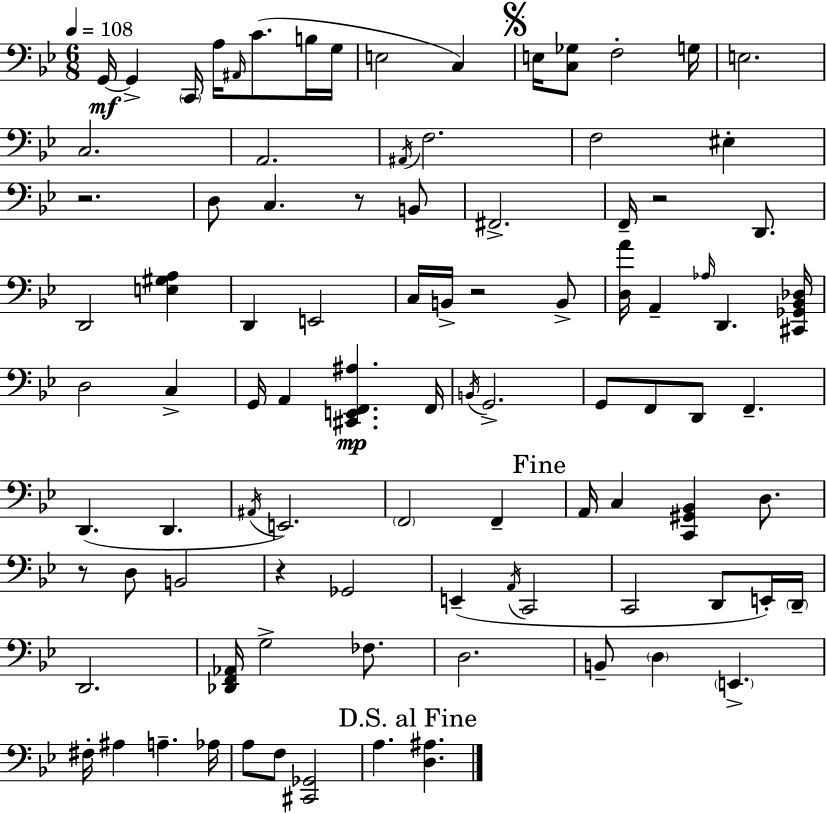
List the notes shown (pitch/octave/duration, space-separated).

G2/s G2/q C2/s A3/s {A#2/s} C4/e. B3/s G3/s E3/h C3/q E3/s [C3,Gb3]/e F3/h G3/s E3/h. C3/h. A2/h. {A#2/s} F3/h. F3/h E#3/q R/h. D3/e C3/q. R/e B2/e F#2/h. F2/s R/h D2/e. D2/h [E3,G#3,A3]/q D2/q E2/h C3/s B2/s R/h B2/e [D3,A4]/s A2/q {Ab3/s} D2/q. [C#2,Gb2,Bb2,Db3]/s D3/h C3/q G2/s A2/q [C#2,E2,F2,A#3]/q. F2/s {B2/s} G2/h. G2/e F2/e D2/e F2/q. D2/q. D2/q. {A#2/s} E2/h. F2/h F2/q A2/s C3/q [C2,G#2,Bb2]/q D3/e. R/e D3/e B2/h R/q Gb2/h E2/q {A2/s} C2/h C2/h D2/e E2/s D2/s D2/h. [Db2,F2,Ab2]/s G3/h Fb3/e. D3/h. B2/e D3/q E2/q. F#3/s A#3/q A3/q. Ab3/s A3/e F3/e [C#2,Gb2]/h A3/q. [D3,A#3]/q.